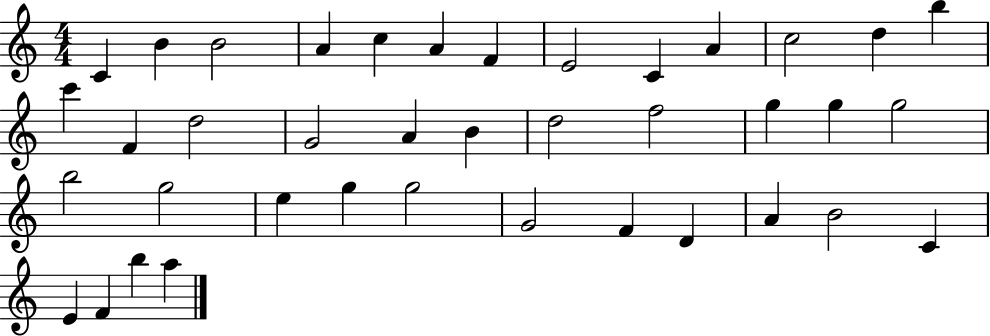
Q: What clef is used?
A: treble